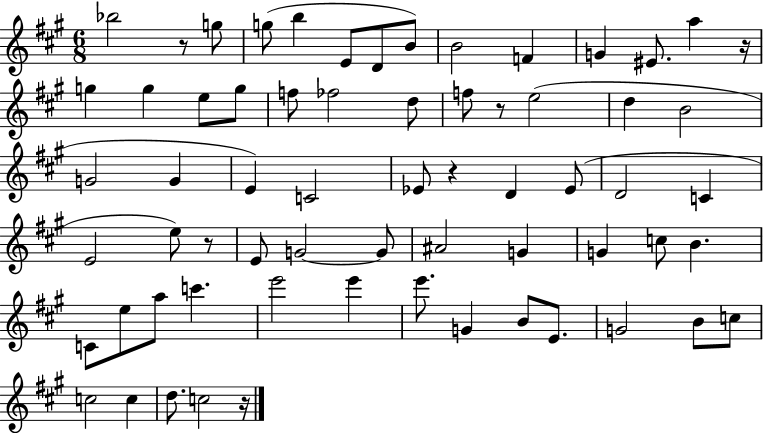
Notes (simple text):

Bb5/h R/e G5/e G5/e B5/q E4/e D4/e B4/e B4/h F4/q G4/q E#4/e. A5/q R/s G5/q G5/q E5/e G5/e F5/e Fb5/h D5/e F5/e R/e E5/h D5/q B4/h G4/h G4/q E4/q C4/h Eb4/e R/q D4/q Eb4/e D4/h C4/q E4/h E5/e R/e E4/e G4/h G4/e A#4/h G4/q G4/q C5/e B4/q. C4/e E5/e A5/e C6/q. E6/h E6/q E6/e. G4/q B4/e E4/e. G4/h B4/e C5/e C5/h C5/q D5/e. C5/h R/s